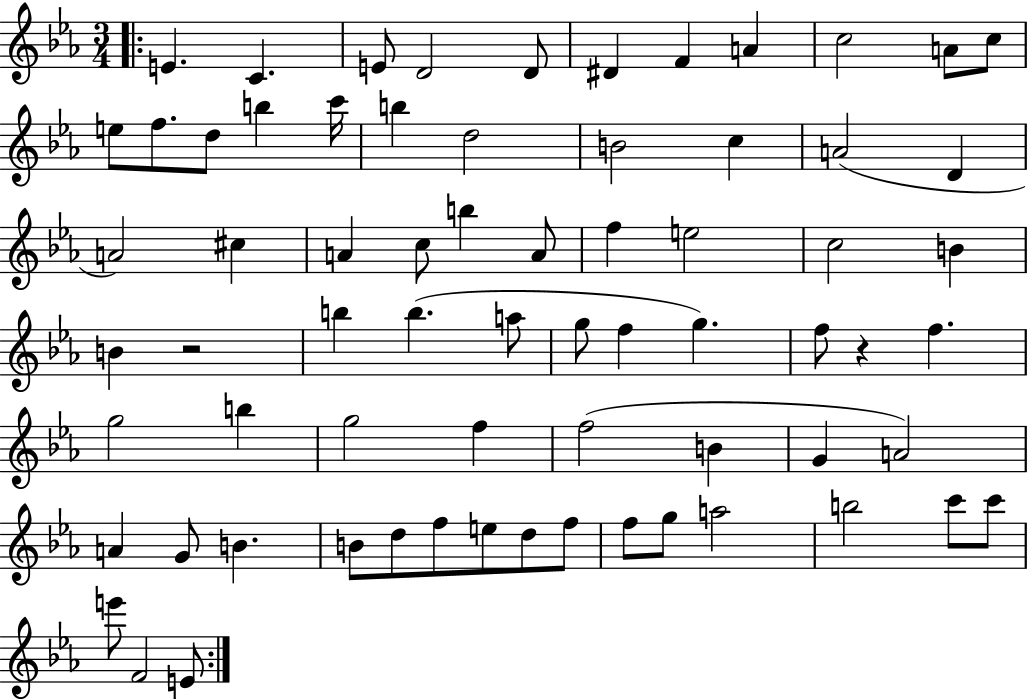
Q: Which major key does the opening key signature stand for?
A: Eb major